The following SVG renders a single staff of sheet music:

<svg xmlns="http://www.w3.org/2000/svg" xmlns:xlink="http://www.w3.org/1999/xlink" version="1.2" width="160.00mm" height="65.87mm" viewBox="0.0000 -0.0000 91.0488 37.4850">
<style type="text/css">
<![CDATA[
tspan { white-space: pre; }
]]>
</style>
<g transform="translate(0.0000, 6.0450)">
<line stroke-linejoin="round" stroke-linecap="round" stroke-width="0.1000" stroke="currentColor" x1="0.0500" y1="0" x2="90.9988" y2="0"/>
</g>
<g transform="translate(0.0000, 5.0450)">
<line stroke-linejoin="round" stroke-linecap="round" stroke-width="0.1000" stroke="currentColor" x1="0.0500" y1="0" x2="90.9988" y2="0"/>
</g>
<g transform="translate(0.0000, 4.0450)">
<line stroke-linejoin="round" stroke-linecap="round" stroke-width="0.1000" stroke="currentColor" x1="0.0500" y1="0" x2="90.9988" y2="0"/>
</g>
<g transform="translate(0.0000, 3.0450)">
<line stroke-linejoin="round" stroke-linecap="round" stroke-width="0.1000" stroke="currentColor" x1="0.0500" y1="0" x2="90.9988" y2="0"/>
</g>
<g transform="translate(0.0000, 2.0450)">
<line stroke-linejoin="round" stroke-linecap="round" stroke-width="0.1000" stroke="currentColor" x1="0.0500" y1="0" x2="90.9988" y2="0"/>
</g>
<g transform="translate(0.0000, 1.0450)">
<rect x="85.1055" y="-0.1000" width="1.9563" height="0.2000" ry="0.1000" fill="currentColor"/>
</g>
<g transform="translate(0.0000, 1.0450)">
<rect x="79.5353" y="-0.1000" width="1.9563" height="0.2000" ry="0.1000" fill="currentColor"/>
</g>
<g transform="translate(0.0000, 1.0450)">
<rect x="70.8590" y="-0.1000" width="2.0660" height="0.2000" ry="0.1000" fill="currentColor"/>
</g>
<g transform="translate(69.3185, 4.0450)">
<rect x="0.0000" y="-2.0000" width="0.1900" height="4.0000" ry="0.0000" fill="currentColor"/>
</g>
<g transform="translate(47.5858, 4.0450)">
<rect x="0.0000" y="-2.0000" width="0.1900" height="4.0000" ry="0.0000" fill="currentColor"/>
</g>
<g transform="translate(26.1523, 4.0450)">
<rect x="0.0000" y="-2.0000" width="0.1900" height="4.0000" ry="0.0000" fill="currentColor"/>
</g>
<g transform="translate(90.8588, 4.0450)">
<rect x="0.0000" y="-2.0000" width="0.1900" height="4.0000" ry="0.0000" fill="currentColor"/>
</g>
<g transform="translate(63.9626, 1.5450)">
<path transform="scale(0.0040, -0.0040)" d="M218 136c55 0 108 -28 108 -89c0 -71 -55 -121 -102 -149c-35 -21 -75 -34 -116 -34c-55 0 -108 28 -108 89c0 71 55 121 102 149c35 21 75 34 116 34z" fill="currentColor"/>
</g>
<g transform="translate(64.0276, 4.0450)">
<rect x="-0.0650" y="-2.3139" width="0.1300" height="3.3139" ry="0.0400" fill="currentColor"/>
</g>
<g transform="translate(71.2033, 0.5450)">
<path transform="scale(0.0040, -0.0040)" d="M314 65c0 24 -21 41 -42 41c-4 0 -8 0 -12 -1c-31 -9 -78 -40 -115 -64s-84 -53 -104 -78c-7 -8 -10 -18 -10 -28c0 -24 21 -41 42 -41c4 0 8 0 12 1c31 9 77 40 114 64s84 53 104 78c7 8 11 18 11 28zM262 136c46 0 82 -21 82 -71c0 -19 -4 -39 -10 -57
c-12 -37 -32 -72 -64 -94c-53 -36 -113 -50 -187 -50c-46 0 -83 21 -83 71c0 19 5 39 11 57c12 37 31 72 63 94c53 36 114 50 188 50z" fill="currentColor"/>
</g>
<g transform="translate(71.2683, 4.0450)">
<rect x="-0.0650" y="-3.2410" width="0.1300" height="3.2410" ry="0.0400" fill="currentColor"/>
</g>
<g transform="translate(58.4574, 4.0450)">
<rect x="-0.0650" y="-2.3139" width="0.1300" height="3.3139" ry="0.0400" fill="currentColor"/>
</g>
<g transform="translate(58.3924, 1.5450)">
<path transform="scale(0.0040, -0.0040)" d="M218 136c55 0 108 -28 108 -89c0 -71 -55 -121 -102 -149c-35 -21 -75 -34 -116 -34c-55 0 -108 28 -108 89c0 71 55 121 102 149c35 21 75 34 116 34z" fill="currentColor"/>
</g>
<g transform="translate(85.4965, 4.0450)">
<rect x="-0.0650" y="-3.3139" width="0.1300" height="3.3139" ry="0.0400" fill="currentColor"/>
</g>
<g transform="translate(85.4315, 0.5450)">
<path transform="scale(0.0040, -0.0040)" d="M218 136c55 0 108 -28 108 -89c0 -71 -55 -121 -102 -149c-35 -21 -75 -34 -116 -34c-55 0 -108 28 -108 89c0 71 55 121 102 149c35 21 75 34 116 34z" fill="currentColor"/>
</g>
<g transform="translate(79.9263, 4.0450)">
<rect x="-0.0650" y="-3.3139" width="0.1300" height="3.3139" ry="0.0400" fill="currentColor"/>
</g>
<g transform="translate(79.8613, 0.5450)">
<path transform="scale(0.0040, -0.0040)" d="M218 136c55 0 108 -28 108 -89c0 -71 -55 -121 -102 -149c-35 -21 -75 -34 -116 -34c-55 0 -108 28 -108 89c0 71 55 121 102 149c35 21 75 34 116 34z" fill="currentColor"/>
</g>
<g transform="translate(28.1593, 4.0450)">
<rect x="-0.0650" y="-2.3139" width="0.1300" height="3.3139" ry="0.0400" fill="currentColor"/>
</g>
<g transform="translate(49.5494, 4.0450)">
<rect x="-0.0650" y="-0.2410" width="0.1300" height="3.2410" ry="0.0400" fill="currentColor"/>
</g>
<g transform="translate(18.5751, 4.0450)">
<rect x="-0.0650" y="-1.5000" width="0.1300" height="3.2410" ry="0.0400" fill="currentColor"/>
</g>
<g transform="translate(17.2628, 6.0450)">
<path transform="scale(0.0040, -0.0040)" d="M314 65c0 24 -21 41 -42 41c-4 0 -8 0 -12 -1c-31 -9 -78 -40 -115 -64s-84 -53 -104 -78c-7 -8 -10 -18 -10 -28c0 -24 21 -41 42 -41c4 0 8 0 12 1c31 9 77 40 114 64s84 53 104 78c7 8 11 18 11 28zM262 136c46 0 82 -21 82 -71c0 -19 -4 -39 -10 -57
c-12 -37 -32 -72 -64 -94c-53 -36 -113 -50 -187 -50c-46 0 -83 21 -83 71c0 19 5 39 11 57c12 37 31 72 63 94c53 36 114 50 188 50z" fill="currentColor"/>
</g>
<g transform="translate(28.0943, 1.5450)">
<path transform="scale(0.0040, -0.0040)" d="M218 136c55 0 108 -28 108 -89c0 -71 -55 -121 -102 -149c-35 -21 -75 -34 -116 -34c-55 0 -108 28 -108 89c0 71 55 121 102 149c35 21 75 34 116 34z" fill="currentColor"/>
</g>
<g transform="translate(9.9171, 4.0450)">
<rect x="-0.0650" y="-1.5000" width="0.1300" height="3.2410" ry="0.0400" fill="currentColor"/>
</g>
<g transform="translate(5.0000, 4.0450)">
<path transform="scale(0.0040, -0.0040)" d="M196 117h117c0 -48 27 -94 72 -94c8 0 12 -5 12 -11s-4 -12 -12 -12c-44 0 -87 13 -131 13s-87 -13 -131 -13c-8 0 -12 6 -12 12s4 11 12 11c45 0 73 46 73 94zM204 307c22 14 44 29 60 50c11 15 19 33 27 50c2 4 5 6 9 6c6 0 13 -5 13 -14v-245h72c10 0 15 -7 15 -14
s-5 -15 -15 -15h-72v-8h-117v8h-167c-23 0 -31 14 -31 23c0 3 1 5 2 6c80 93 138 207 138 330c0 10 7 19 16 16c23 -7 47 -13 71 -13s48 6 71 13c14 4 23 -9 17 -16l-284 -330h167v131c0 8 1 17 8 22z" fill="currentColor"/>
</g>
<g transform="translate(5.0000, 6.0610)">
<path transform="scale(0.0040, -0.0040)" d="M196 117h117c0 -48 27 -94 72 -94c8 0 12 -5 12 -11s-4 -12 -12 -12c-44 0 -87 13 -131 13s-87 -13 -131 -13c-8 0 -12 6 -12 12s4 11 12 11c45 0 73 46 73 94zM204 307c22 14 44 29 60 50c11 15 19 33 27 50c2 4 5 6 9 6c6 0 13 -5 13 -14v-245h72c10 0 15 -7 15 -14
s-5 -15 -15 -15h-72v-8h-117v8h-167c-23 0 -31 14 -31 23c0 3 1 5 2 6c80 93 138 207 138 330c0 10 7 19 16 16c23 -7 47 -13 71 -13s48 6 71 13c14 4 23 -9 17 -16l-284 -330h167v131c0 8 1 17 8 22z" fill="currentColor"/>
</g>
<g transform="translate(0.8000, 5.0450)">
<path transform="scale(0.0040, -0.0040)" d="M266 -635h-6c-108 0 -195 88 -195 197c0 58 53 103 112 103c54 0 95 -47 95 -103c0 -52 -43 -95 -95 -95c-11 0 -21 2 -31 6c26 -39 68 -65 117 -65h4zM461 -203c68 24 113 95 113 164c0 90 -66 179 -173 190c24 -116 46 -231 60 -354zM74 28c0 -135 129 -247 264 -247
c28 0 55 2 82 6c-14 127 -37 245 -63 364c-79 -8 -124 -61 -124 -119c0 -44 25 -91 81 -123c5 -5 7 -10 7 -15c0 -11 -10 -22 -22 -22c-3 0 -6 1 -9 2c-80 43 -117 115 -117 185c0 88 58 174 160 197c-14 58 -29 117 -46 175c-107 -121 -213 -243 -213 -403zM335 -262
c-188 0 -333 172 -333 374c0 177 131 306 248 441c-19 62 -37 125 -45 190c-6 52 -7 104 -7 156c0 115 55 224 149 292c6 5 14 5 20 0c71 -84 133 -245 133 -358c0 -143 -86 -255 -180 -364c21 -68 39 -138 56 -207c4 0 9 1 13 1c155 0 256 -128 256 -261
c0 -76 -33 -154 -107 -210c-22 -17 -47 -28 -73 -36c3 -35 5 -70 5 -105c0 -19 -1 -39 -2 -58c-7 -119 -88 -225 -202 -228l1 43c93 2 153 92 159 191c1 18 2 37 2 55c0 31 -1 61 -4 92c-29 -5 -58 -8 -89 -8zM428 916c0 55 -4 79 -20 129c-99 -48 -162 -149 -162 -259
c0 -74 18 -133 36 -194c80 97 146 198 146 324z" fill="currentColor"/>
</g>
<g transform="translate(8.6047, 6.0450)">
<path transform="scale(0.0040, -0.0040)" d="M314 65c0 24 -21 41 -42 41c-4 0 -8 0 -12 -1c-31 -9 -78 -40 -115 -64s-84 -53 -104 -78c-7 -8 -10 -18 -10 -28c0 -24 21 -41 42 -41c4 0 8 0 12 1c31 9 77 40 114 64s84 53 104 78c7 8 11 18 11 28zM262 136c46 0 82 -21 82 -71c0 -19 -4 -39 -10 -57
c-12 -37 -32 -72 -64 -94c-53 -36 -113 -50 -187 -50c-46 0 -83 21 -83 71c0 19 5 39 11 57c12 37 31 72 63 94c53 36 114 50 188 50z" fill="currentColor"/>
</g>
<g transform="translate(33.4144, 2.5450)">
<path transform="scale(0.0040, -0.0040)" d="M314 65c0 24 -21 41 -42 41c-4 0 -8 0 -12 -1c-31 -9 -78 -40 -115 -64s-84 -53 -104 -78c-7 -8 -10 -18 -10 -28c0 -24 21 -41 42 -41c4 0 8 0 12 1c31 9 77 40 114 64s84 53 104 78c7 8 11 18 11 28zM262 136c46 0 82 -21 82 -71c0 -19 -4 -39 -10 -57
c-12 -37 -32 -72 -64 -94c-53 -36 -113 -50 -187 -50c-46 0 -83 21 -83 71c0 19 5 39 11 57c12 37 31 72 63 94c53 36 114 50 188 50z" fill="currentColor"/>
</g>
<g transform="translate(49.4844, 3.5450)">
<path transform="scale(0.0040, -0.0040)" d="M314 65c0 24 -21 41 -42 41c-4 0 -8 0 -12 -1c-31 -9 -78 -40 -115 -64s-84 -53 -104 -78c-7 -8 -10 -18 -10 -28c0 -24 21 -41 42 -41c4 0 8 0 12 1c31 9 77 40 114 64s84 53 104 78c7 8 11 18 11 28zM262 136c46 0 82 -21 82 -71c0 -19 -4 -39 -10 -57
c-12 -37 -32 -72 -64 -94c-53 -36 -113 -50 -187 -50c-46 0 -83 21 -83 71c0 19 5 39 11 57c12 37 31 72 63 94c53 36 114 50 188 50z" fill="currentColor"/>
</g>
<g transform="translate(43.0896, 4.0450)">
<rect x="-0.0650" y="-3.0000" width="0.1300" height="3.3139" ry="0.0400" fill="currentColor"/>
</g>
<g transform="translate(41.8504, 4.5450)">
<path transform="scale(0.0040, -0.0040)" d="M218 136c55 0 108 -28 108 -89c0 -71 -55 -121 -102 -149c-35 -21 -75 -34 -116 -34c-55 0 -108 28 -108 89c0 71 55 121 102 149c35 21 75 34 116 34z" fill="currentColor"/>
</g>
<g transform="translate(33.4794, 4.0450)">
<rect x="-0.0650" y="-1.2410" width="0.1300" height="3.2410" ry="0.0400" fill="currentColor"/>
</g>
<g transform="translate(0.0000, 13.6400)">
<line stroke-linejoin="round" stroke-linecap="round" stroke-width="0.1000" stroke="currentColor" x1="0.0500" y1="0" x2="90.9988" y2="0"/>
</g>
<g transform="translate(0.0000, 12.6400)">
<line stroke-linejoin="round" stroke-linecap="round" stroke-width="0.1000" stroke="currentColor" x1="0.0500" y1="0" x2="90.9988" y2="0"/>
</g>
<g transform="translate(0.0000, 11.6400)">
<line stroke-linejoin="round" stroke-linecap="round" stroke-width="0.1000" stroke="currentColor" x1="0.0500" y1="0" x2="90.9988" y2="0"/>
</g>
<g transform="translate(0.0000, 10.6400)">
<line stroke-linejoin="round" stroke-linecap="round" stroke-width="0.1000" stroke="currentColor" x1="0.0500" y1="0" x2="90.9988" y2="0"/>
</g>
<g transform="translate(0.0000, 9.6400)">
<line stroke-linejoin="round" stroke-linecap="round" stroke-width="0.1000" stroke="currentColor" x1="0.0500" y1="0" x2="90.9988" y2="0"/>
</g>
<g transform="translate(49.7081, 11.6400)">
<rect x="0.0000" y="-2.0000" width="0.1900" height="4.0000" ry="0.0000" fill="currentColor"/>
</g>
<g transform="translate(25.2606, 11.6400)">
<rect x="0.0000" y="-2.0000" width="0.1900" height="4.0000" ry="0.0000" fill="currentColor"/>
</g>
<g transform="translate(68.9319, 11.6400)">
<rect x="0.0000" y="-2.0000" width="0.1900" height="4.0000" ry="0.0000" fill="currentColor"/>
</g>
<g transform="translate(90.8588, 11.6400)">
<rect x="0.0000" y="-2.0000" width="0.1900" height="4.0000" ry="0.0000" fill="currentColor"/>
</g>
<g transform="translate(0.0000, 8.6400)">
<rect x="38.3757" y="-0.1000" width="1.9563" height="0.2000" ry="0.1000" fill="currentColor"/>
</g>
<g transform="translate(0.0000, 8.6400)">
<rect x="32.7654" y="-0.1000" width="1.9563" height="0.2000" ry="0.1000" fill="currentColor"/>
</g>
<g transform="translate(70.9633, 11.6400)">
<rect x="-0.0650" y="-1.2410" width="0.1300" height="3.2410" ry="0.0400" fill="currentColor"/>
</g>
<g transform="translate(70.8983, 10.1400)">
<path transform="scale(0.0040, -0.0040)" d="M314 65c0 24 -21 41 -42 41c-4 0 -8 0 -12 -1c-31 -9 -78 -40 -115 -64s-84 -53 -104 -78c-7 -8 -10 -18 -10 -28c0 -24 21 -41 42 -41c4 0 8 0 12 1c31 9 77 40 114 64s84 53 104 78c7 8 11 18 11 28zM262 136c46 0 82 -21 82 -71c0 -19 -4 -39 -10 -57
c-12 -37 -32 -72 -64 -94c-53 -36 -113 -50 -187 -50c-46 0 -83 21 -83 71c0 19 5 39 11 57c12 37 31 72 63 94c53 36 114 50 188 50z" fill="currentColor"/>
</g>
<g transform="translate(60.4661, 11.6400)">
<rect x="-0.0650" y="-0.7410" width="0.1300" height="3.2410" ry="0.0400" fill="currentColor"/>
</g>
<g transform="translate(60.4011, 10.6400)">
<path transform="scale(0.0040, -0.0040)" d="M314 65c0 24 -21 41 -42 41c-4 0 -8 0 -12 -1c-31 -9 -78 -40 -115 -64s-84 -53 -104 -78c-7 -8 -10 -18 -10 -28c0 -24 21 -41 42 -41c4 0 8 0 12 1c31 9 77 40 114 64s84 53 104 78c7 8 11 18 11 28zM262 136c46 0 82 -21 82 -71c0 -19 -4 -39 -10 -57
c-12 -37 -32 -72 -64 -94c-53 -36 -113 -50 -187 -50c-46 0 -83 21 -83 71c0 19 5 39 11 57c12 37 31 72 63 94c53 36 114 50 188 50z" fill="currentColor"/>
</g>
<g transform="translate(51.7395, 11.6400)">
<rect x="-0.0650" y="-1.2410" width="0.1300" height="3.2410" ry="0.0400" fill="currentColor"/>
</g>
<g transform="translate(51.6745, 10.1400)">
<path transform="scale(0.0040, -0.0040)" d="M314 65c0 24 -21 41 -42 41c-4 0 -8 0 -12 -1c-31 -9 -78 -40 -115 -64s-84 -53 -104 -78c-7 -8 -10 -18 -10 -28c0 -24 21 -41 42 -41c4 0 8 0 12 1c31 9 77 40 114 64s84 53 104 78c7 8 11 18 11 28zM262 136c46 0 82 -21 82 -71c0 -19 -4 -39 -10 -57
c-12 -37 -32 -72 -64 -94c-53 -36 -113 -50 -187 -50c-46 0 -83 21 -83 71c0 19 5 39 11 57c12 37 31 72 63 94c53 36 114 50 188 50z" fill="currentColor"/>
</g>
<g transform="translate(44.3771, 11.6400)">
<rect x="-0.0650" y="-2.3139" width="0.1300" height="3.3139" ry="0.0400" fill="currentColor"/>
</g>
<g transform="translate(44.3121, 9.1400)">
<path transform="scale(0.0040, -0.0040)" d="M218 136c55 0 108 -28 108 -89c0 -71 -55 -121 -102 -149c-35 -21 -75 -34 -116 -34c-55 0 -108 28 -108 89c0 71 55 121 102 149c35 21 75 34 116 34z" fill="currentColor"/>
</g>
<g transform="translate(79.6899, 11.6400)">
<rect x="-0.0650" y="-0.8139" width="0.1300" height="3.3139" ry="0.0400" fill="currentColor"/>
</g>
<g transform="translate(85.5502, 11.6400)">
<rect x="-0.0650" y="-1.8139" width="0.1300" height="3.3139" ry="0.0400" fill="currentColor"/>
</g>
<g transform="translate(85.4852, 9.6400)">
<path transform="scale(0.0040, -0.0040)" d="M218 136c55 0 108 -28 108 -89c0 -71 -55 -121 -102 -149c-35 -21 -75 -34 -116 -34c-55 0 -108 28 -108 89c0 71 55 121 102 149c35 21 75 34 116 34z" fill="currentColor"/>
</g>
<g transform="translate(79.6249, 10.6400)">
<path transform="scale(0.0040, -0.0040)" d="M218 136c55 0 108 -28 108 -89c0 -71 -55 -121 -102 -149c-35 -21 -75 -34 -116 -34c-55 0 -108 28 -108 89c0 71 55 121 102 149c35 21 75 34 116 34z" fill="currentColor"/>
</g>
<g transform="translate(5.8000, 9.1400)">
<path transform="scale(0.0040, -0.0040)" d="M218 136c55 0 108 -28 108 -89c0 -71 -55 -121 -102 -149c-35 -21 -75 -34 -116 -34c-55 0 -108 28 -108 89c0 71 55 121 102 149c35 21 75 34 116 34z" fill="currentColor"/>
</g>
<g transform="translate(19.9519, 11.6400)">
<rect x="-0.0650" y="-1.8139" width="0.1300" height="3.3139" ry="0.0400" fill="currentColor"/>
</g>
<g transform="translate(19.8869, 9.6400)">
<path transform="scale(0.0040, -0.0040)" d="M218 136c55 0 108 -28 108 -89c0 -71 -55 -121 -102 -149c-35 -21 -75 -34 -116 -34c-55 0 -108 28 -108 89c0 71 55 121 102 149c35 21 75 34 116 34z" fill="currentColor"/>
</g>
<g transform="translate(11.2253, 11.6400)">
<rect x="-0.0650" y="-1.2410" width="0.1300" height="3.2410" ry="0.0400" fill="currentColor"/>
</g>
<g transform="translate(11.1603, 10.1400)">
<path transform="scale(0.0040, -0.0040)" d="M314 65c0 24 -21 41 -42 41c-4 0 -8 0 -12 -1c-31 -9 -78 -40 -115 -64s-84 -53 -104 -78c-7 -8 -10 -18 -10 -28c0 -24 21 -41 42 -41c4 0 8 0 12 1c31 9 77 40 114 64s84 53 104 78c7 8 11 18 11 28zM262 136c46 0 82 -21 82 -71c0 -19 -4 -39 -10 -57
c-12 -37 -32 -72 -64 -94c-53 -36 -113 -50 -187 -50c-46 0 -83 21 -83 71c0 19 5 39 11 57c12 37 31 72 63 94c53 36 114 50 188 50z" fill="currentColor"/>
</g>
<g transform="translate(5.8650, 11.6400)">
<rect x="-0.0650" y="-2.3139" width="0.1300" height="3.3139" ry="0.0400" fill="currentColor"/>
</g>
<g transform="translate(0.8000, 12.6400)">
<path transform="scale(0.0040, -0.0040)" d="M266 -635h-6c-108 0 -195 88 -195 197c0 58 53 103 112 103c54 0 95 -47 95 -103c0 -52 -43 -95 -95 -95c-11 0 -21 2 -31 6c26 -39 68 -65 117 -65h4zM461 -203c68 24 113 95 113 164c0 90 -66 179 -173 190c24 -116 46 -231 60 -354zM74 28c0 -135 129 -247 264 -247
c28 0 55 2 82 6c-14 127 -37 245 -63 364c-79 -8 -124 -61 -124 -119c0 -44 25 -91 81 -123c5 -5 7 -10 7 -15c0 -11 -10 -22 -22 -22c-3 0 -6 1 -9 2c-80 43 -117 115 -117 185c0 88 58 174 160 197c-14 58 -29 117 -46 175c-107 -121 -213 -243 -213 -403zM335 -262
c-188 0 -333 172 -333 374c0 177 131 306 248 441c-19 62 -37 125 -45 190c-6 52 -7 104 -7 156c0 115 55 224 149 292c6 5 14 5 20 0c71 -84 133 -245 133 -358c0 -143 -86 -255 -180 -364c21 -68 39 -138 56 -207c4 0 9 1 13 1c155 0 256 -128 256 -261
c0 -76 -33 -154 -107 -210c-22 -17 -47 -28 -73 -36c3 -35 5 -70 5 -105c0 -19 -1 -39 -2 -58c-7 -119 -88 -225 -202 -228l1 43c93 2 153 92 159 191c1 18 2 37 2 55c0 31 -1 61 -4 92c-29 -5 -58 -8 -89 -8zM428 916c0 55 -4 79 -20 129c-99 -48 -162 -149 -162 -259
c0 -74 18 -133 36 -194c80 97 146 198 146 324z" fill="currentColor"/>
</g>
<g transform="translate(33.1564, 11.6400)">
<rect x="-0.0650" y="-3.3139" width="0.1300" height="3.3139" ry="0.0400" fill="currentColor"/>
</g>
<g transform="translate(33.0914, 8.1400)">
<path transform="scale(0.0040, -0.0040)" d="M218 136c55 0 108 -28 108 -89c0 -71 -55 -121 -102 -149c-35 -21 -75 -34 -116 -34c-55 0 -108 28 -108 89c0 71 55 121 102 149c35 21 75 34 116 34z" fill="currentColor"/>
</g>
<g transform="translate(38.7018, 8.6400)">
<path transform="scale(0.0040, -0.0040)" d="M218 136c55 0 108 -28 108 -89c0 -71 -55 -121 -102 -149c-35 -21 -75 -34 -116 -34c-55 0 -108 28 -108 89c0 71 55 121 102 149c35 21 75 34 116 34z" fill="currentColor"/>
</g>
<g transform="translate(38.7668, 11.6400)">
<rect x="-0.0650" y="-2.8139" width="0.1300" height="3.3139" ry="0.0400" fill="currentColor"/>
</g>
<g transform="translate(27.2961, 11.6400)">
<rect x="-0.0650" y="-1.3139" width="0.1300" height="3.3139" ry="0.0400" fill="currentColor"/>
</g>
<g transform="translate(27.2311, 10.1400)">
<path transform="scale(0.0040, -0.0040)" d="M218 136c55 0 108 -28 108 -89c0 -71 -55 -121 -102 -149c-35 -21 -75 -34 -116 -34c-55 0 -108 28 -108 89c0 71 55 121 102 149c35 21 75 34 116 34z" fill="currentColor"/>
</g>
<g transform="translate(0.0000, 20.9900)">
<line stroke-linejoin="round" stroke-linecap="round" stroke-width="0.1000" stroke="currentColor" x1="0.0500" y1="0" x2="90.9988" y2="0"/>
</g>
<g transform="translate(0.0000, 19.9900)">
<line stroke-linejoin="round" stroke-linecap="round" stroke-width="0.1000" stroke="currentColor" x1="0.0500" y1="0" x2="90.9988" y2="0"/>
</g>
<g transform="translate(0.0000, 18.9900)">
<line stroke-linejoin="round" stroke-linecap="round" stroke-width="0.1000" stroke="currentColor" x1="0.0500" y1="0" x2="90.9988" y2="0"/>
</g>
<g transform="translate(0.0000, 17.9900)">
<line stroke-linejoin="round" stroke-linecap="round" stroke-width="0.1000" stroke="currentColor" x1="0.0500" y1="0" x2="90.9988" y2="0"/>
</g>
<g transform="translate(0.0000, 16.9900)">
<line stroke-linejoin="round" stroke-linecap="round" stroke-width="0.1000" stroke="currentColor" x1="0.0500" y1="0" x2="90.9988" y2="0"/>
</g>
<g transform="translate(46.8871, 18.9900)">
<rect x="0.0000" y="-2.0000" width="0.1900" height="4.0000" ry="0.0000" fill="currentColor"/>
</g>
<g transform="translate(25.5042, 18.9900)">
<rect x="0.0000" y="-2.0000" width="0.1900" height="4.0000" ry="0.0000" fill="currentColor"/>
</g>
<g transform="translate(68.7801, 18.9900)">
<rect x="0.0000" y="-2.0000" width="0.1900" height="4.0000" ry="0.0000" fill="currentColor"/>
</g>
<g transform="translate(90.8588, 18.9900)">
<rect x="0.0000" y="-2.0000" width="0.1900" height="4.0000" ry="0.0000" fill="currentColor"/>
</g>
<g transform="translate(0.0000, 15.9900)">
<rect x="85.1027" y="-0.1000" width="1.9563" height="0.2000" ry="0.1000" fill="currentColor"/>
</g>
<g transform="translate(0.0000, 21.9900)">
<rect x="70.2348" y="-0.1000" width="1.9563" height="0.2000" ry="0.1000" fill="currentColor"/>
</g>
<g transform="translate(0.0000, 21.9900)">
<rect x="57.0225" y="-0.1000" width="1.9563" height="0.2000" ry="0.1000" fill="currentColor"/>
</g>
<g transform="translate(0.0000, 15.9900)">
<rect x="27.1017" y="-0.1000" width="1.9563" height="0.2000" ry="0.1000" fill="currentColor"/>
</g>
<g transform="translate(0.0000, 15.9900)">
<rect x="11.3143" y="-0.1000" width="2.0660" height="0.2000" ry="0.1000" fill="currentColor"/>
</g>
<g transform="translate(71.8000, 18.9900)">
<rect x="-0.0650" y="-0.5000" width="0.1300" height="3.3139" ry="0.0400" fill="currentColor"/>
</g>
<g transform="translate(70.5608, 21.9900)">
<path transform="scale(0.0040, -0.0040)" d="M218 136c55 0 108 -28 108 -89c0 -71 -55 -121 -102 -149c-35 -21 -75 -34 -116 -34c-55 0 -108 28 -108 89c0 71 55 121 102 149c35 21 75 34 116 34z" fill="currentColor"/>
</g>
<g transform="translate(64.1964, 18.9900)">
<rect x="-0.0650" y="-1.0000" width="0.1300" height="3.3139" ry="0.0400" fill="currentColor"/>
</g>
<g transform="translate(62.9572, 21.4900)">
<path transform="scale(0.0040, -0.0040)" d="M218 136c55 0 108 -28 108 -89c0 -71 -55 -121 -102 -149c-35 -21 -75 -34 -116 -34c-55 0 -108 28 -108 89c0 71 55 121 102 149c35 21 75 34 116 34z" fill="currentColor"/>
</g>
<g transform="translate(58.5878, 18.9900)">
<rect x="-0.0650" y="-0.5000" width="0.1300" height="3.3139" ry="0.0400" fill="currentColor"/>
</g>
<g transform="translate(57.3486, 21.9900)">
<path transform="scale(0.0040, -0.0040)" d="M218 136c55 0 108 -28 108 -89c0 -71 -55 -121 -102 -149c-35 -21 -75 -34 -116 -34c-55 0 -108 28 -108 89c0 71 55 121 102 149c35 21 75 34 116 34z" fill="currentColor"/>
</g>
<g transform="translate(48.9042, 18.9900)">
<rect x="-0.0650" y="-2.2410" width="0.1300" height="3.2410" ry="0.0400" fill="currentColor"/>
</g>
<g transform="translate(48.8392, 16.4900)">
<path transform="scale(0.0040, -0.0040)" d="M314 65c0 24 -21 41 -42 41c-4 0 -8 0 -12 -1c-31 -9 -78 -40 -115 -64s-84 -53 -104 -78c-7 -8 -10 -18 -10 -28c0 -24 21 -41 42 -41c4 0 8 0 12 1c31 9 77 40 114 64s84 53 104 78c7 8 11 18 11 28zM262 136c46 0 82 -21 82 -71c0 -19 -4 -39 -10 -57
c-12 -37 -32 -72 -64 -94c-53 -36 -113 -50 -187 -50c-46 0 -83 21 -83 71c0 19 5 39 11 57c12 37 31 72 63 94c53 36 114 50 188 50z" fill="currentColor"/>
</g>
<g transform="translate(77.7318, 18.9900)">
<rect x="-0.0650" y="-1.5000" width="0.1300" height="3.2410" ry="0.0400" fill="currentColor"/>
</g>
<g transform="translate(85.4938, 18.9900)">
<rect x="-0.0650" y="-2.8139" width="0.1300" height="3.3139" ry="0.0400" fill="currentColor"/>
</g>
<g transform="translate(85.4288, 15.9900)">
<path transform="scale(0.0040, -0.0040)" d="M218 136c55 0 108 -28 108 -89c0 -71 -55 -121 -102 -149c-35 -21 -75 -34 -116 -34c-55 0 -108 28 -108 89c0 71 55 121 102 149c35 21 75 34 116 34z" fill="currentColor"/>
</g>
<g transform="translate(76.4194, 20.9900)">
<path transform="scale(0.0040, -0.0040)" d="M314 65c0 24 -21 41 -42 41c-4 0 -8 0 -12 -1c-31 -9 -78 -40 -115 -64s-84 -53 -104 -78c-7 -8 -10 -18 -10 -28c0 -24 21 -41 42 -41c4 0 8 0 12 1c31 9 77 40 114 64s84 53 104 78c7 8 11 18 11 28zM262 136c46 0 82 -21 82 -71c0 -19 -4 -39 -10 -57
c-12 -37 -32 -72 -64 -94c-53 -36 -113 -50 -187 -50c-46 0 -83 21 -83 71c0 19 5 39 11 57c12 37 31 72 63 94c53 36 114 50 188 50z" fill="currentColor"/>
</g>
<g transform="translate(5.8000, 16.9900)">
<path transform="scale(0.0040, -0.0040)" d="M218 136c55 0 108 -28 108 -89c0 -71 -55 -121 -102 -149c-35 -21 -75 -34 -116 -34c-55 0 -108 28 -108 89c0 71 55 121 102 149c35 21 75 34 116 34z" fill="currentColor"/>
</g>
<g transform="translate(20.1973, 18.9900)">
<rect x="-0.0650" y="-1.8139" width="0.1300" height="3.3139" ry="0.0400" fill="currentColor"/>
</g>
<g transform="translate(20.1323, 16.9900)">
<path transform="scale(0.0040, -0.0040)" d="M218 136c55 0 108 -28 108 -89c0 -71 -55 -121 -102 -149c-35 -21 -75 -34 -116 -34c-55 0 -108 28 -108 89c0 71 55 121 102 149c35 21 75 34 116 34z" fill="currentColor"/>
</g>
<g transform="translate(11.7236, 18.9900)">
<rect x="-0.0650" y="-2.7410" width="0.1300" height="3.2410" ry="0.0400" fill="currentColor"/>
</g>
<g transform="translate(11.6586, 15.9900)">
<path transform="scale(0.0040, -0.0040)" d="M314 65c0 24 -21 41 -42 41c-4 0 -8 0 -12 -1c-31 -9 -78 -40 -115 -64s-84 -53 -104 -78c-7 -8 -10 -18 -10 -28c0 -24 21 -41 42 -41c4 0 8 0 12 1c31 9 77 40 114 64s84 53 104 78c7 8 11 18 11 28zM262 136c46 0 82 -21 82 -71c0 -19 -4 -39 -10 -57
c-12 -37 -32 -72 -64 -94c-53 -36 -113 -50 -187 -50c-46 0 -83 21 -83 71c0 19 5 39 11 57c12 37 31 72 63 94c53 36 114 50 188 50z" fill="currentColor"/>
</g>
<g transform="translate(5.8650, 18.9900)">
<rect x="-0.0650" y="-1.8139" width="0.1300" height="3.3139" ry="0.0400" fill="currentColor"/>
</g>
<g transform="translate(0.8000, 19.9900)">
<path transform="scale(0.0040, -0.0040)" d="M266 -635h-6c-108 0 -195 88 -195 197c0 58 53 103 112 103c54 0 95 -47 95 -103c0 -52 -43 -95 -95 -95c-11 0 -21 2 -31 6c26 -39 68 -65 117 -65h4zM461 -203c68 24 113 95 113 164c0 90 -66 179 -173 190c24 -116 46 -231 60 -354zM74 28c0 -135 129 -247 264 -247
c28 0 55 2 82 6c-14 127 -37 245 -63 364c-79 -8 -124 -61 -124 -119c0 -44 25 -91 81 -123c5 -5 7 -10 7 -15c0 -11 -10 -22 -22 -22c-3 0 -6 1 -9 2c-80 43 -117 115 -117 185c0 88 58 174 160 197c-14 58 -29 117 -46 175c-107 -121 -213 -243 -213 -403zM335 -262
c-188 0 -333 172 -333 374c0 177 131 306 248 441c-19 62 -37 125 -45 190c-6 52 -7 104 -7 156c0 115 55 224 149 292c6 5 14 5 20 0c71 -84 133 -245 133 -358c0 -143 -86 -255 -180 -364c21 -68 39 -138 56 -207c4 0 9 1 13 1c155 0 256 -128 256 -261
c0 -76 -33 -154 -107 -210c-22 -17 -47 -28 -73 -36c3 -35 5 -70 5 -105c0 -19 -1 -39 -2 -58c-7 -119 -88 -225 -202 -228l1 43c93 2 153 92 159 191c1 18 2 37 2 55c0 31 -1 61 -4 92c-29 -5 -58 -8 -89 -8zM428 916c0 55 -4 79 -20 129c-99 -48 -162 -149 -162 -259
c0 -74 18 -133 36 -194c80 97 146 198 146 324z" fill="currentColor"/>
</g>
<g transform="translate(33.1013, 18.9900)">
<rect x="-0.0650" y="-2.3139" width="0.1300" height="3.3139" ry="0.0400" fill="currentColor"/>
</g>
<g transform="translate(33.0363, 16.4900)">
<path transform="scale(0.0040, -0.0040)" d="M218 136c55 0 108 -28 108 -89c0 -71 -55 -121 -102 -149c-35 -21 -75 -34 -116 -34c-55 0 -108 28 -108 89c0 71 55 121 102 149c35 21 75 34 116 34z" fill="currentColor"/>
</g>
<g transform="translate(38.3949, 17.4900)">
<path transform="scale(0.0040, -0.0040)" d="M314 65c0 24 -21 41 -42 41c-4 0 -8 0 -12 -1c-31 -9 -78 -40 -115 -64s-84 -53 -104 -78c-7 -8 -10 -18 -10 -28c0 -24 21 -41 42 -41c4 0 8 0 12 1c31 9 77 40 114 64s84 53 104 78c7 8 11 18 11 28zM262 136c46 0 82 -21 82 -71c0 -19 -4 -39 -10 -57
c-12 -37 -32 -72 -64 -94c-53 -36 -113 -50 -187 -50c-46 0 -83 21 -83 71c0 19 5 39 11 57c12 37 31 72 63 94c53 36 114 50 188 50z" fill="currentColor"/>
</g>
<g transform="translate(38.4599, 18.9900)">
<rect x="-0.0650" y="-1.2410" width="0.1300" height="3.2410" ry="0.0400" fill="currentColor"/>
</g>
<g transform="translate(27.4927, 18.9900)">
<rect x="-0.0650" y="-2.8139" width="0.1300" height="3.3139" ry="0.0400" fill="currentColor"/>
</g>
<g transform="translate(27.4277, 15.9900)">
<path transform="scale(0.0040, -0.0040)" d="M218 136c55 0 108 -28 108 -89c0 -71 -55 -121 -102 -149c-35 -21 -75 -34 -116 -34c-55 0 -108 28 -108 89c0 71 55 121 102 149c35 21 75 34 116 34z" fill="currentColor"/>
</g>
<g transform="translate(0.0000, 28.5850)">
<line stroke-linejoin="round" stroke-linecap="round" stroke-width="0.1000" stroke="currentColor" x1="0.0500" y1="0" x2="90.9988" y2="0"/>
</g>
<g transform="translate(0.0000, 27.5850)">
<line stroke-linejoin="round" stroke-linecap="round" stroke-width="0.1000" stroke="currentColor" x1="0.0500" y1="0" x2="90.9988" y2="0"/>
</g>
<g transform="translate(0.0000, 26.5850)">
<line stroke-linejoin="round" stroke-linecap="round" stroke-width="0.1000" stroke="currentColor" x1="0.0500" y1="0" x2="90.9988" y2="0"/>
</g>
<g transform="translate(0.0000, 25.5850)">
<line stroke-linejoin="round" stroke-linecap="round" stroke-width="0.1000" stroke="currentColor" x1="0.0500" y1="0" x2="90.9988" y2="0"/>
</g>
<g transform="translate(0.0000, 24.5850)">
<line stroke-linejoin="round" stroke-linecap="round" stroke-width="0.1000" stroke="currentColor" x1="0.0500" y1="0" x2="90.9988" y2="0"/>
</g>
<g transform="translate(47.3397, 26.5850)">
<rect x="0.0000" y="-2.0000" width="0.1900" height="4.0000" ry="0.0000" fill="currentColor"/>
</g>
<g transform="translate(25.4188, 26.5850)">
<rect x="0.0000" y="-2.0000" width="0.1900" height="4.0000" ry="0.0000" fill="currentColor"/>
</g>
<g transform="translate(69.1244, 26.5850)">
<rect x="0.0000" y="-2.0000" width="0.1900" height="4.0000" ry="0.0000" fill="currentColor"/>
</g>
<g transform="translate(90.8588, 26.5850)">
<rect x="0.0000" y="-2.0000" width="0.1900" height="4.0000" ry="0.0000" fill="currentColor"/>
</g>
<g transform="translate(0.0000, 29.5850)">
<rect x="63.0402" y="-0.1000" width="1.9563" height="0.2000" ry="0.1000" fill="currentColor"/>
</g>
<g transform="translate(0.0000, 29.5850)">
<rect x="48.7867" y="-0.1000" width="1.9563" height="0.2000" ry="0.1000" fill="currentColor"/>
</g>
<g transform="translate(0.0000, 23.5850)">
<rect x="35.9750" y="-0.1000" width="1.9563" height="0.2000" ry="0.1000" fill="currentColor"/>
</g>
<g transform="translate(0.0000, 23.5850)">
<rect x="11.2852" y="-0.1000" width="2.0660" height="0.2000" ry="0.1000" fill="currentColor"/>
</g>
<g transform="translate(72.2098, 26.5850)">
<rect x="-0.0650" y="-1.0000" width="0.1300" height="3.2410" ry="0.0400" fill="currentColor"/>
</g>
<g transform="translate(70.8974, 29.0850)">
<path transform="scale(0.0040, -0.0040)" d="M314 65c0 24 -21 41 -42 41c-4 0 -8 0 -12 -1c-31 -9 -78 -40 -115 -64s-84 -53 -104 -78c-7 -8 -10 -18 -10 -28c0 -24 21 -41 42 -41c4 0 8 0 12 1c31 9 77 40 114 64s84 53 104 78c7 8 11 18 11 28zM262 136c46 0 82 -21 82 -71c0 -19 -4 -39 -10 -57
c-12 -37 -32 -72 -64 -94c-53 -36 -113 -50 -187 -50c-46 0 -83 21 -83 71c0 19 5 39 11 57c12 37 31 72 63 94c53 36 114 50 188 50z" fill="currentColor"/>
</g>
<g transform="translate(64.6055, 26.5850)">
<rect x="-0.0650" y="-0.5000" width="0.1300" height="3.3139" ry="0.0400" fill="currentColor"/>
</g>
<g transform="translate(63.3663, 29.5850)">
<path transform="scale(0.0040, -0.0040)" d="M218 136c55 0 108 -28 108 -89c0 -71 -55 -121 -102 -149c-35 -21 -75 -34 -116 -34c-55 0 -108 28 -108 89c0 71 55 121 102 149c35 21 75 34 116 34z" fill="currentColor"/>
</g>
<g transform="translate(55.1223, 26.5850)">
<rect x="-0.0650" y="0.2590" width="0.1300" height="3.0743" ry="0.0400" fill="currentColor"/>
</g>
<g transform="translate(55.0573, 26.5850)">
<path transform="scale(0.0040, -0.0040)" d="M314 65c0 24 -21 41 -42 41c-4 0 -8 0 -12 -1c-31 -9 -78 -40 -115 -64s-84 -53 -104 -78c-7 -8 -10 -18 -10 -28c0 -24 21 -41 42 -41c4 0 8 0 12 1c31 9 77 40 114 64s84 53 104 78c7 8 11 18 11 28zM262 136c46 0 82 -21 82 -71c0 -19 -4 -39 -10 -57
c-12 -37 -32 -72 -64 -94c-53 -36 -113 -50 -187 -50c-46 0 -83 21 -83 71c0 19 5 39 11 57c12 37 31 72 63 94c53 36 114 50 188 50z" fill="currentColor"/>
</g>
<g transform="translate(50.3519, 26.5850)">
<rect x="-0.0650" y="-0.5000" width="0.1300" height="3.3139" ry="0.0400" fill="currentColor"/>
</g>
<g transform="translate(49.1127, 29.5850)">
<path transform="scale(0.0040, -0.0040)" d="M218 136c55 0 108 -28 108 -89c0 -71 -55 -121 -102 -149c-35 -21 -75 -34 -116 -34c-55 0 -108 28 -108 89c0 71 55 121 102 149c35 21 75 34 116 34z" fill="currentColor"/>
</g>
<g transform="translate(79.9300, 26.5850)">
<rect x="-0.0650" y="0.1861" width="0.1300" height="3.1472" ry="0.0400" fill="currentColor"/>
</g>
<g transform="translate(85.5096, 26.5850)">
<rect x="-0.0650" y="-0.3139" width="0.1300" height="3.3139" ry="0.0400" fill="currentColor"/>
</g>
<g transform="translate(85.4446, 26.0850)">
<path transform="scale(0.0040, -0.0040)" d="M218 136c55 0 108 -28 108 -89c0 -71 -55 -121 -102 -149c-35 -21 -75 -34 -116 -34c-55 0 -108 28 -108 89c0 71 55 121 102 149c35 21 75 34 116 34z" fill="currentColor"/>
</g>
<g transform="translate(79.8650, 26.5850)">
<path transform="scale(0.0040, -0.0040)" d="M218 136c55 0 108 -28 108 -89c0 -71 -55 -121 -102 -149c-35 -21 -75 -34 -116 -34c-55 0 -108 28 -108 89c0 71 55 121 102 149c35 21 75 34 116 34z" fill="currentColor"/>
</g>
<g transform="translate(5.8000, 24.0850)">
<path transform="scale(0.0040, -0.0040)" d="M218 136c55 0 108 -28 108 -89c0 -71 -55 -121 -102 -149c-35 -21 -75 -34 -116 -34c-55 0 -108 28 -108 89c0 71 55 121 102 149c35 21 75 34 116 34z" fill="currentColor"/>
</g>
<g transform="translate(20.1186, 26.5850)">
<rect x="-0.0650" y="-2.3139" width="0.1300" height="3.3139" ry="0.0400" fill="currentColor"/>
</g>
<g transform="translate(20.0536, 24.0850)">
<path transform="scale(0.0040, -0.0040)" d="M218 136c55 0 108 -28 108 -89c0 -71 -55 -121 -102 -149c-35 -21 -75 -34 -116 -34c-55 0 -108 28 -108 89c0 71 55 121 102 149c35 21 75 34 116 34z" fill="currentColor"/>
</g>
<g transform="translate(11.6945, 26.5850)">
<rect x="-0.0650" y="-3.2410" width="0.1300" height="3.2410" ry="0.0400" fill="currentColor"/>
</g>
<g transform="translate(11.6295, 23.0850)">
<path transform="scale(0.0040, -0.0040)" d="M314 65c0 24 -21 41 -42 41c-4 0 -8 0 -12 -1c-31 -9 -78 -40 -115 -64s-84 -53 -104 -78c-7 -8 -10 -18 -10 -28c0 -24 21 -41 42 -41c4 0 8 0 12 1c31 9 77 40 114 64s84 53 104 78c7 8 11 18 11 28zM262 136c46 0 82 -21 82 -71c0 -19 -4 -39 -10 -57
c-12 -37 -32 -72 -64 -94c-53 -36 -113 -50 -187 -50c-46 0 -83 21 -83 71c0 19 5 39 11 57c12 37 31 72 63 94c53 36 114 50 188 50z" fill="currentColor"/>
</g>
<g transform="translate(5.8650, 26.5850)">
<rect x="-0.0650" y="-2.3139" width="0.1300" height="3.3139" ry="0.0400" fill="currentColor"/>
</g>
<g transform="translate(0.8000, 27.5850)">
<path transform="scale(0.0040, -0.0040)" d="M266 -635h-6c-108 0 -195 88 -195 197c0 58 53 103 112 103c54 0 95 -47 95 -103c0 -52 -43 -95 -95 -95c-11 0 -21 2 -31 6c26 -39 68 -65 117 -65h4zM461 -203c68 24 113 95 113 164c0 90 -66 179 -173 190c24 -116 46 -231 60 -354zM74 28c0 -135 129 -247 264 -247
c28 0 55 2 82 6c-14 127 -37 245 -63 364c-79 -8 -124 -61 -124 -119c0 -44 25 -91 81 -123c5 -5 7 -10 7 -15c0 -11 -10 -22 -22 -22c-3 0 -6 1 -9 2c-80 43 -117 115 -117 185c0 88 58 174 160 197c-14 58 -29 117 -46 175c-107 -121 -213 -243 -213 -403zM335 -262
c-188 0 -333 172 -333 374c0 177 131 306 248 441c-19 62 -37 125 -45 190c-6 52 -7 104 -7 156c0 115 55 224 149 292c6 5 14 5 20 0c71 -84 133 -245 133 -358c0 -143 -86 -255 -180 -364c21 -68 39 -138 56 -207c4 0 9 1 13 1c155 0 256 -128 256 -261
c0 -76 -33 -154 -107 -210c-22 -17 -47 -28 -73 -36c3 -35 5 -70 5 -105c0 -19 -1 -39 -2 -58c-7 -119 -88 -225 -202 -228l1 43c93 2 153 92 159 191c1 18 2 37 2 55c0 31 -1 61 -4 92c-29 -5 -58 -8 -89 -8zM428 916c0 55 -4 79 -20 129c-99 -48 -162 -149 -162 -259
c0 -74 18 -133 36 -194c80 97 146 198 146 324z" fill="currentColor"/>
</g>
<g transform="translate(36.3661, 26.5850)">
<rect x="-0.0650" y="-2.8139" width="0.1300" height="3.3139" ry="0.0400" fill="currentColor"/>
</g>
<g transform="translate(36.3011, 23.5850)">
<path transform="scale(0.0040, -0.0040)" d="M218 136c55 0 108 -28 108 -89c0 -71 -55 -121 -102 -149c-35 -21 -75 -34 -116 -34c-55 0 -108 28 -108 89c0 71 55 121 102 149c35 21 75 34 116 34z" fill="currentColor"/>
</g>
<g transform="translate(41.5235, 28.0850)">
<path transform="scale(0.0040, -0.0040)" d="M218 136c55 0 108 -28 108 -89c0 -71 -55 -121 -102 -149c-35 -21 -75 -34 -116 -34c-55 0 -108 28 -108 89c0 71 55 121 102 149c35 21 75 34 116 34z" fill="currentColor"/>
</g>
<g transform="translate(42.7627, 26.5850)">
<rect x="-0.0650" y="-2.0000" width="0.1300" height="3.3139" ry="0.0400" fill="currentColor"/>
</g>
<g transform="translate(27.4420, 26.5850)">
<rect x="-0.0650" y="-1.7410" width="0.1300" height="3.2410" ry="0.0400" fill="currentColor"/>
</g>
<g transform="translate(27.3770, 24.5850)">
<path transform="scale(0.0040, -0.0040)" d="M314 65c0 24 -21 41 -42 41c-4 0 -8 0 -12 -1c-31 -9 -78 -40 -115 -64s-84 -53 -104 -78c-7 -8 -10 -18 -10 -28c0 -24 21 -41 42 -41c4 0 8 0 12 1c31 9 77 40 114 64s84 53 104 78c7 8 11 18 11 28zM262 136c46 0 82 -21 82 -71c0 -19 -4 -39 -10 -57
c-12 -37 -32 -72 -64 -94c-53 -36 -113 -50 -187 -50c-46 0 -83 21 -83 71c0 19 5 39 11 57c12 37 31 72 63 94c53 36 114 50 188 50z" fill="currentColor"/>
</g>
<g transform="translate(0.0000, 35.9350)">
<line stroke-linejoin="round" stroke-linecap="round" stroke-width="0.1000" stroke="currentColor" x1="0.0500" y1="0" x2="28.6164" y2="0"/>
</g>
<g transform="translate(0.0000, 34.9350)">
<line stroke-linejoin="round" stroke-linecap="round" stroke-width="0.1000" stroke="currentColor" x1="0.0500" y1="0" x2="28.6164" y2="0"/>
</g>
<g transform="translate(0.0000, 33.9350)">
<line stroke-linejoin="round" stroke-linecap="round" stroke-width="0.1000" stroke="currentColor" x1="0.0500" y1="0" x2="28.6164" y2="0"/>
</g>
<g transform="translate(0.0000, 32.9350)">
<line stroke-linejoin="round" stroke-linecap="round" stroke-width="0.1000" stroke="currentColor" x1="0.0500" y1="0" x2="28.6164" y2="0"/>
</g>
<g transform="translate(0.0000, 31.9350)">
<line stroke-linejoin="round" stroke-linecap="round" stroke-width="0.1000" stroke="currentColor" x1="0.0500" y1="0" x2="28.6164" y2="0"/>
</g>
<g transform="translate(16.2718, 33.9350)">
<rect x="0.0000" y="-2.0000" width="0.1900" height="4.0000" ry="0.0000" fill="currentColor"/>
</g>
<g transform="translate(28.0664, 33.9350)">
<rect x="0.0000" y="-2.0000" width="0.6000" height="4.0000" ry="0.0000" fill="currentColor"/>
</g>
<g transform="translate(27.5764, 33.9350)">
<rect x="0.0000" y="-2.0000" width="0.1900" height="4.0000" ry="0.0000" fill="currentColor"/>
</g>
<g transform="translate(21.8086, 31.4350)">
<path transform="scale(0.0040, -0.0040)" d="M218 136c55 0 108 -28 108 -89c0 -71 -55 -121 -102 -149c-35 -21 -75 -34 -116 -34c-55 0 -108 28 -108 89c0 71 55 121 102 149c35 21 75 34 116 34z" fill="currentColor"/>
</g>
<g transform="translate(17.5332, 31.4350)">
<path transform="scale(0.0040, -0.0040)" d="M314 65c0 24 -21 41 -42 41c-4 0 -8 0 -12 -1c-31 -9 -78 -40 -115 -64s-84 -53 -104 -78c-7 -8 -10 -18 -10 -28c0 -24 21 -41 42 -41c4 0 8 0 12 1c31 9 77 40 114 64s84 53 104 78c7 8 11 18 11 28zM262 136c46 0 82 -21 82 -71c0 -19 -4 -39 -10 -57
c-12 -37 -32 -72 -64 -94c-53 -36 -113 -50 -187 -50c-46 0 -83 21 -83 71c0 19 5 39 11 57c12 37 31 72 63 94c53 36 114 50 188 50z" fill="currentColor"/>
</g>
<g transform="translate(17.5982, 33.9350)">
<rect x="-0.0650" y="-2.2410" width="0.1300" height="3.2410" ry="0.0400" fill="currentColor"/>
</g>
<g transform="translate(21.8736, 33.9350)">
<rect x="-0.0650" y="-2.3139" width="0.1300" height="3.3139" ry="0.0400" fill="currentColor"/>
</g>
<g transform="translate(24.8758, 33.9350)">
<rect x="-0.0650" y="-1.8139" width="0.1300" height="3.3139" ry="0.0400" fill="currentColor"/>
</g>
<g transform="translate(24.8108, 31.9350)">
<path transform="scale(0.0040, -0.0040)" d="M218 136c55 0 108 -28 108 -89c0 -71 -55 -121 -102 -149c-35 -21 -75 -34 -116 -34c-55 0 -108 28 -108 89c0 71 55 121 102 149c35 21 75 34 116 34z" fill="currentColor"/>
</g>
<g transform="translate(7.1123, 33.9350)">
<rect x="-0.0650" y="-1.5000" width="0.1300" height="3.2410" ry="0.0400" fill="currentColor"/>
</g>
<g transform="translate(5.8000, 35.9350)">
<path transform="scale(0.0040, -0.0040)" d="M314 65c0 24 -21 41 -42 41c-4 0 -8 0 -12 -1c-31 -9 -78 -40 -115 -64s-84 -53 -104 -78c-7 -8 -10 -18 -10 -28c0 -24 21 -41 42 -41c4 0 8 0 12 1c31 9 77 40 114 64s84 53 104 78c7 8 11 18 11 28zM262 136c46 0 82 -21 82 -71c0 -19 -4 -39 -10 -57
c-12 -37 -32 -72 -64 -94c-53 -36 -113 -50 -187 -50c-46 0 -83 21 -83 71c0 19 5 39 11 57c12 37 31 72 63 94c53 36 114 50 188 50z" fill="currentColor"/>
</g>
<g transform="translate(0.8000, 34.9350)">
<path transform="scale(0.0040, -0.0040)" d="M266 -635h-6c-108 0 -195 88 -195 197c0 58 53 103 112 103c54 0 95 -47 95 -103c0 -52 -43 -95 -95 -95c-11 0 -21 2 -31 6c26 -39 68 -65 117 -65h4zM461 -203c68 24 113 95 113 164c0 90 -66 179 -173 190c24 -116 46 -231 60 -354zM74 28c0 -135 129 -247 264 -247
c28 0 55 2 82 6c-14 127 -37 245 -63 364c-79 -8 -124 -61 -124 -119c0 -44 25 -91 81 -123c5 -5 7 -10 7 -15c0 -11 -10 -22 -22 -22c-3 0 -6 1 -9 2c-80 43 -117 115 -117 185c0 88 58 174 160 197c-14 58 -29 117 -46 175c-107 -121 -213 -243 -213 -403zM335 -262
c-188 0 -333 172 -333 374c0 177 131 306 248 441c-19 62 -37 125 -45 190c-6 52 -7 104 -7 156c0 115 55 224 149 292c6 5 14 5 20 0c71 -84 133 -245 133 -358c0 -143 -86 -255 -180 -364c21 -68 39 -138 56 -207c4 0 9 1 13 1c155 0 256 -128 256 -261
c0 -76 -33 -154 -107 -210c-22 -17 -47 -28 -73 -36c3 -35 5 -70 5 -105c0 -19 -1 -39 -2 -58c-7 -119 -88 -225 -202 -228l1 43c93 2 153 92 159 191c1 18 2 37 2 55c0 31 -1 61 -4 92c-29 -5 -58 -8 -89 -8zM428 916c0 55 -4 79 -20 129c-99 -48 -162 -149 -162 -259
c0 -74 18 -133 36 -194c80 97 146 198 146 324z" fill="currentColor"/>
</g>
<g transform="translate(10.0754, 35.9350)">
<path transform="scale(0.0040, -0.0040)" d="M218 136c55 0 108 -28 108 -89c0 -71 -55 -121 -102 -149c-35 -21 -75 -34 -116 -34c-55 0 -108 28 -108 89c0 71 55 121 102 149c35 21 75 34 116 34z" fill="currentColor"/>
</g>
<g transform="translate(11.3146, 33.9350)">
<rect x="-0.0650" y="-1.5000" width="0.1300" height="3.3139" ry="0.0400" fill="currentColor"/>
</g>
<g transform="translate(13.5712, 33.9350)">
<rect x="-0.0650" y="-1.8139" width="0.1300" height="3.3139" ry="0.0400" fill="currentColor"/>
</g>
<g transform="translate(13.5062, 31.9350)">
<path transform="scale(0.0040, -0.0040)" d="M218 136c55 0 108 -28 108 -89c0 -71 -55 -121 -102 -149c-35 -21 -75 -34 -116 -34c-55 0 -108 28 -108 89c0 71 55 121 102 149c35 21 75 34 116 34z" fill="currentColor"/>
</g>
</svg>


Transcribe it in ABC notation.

X:1
T:
M:4/4
L:1/8
K:C
E4 E4 | g2 e4 A2 | c4 g2 g2 | b4 b2 b2 |
g2 e4 f2 | e2 b2 a2 g2 | e4 d4 | e4 d2 f2 |
f2 a4 f2 | a2 g2 e4 | g4 C2 D2 | C2 E4 a2 |
g2 b4 g2 | f4 a2 F2 | C2 B4 C2 | D4 B2 c2 |
E4 E2 f2 | g4 g2 f2 |]